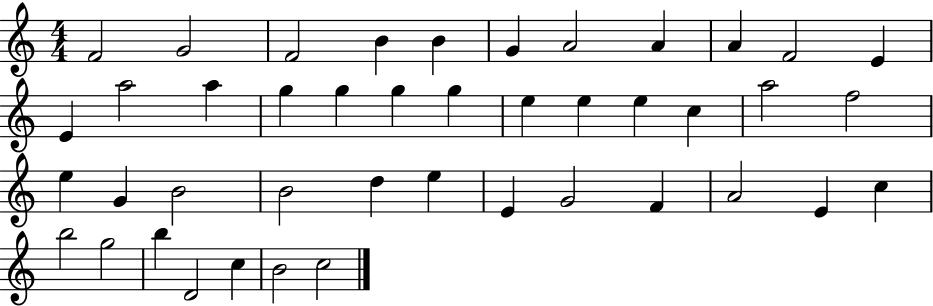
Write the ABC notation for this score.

X:1
T:
M:4/4
L:1/8
K:C
F4 G4 | F4 B2 B2 | G2 A4 A2 | A2 F4 E2 |
E2 a4 a2 | g2 g2 g2 g2 | e2 e2 e2 c2 | a4 f4 |
e2 G2 B4 | B4 d2 e2 | E2 G4 F2 | A4 E2 c2 |
b4 g4 | b2 D4 c2 | B4 c4 |]